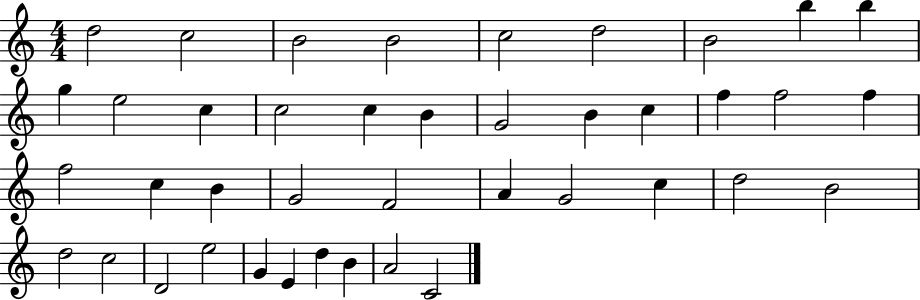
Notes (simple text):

D5/h C5/h B4/h B4/h C5/h D5/h B4/h B5/q B5/q G5/q E5/h C5/q C5/h C5/q B4/q G4/h B4/q C5/q F5/q F5/h F5/q F5/h C5/q B4/q G4/h F4/h A4/q G4/h C5/q D5/h B4/h D5/h C5/h D4/h E5/h G4/q E4/q D5/q B4/q A4/h C4/h